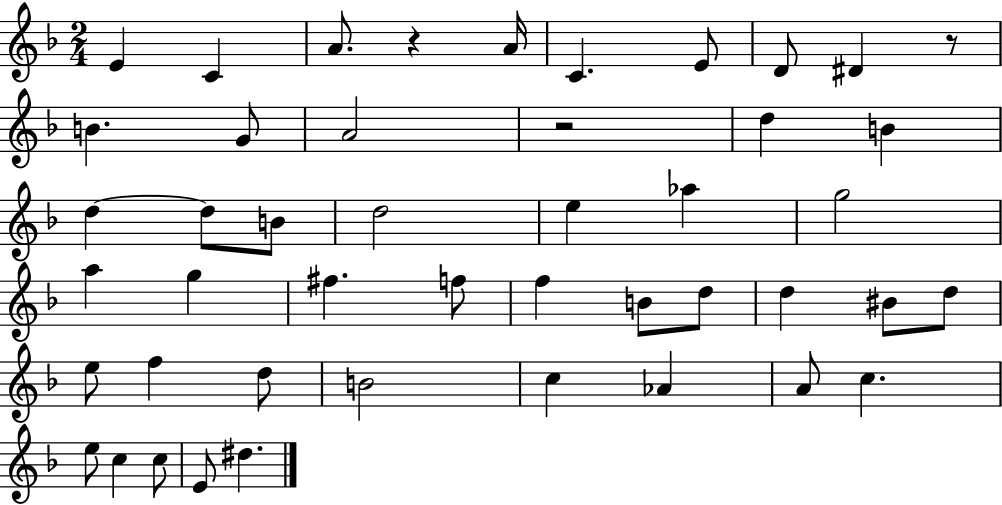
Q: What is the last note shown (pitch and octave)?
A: D#5